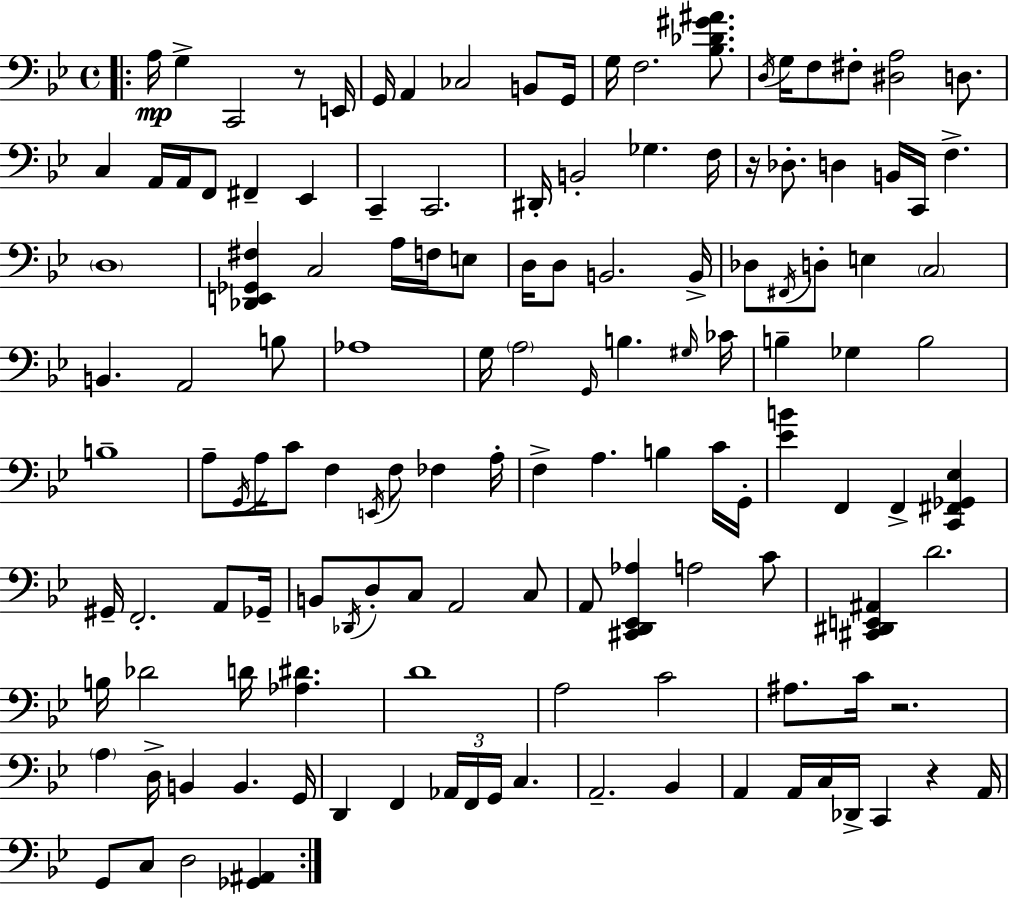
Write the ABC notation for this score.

X:1
T:
M:C
L:1/8
K:Gm clef=bass
|: !mp!A,/2 !accent!G,2 C,,4 z =E,,/2 | G,,/2 A,,2 _C,4 =B,, G,,/2 | G,/2 F,6 [B,_D^G^A]3/2 | {/D,/2} G,/2 F, .^F, [^D,A,]4 =D,3/2 |
C,2 A,,/2 A,,/2 F,, !tenuto!^F,,2 E,,2 | !tenuto!C,,2 C,,6 | .^D,,/2 .=B,,4 _G,3 F,/2 | z/2 ._D,3/2 =D,2 =B,,/2 C,,/2 !accent!F,3 |
D,8 | [_D,,=E,,_G,,^F,]2 C,4 A,/2 =F,/2 =E, | D,/2 D, =B,,6 !accent!=B,,/2 | _D, {/^F,,/2} .=D, =E,2 C,4 |
=B,,3 A,,4 =B, | _A,8 | G,/2 A,4 {G,,/2} =B,3 {^G,/2} _C/2 | !tenuto!=B,2 _G,2 =B,4 |
!tenuto!=B,8 | !tenuto!A, {/G,,/2} A,/2 C F,2 {/=E,,/2} F, _F,2 .A,/2 | !accent!F,2 A,3 =B,2 C/2 .G,,/2 | [E=B]2 F,,2 !accent!F,,2 [C,,^F,,_G,,E,]2 |
!tenuto!^G,,/2 .F,,6 A,, !tenuto!_G,,/2 | =B,, {/_D,,/2} .=D, C, A,,4 C, | A,, [^C,,D,,E,,_A,]2 =A,4 =C | [^C,,^D,,=E,,^A,,]2 =D6 |
=B,/2 _D4 =D/2 [_A,^D]3 | D8 | A,4 C4 | ^A,3/2 C/2 z6 |
A,2 !accent!D,/2 =B,,2 =B,,3 G,,/2 | D,,2 F,,2 (3_A,,/2 F,,/2 G,,/2 C,3 | !tenuto!A,,6 B,,2 | A,,2 A,,/2 C,/2 !accent!_D,,/2 C,,2 z2 A,,/2 |
G,, C, D,4 [_G,,^A,,]2 :|